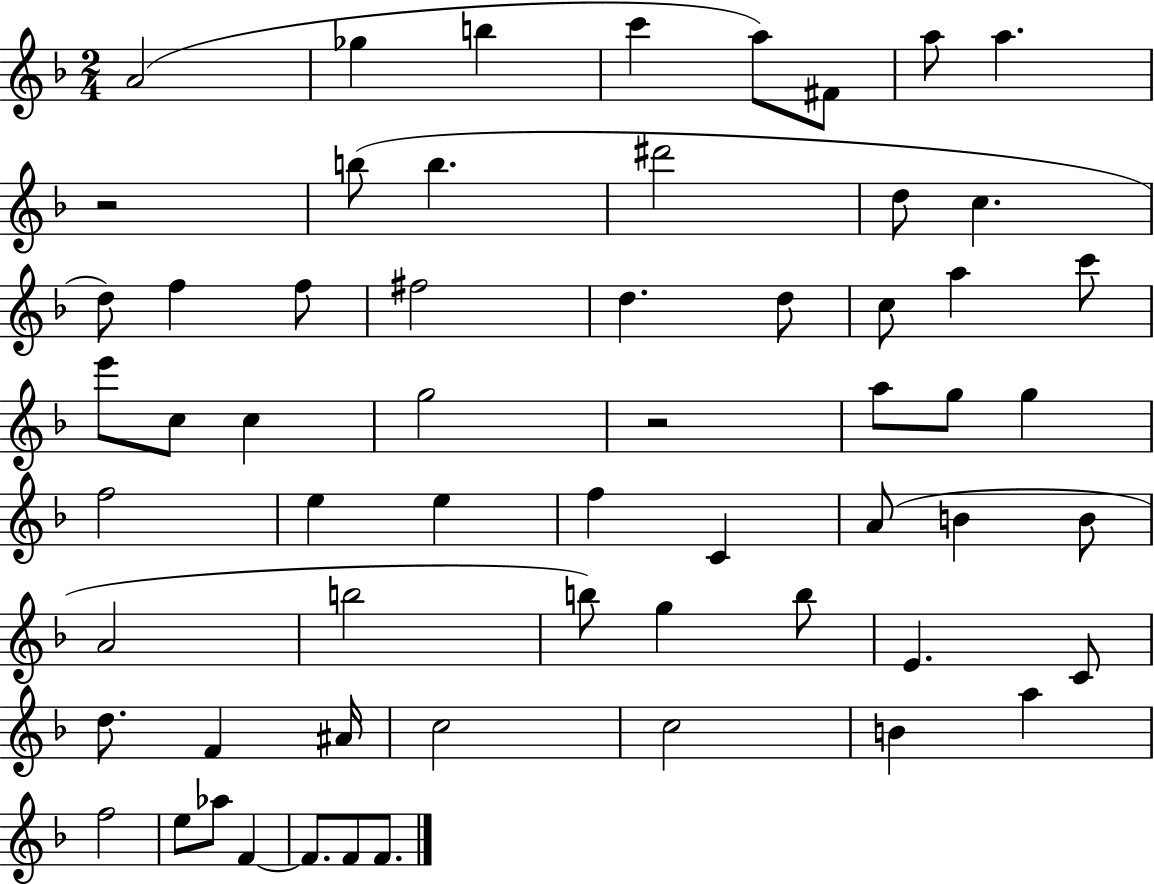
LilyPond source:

{
  \clef treble
  \numericTimeSignature
  \time 2/4
  \key f \major
  a'2( | ges''4 b''4 | c'''4 a''8) fis'8 | a''8 a''4. | \break r2 | b''8( b''4. | dis'''2 | d''8 c''4. | \break d''8) f''4 f''8 | fis''2 | d''4. d''8 | c''8 a''4 c'''8 | \break e'''8 c''8 c''4 | g''2 | r2 | a''8 g''8 g''4 | \break f''2 | e''4 e''4 | f''4 c'4 | a'8( b'4 b'8 | \break a'2 | b''2 | b''8) g''4 b''8 | e'4. c'8 | \break d''8. f'4 ais'16 | c''2 | c''2 | b'4 a''4 | \break f''2 | e''8 aes''8 f'4~ | f'8. f'8 f'8. | \bar "|."
}